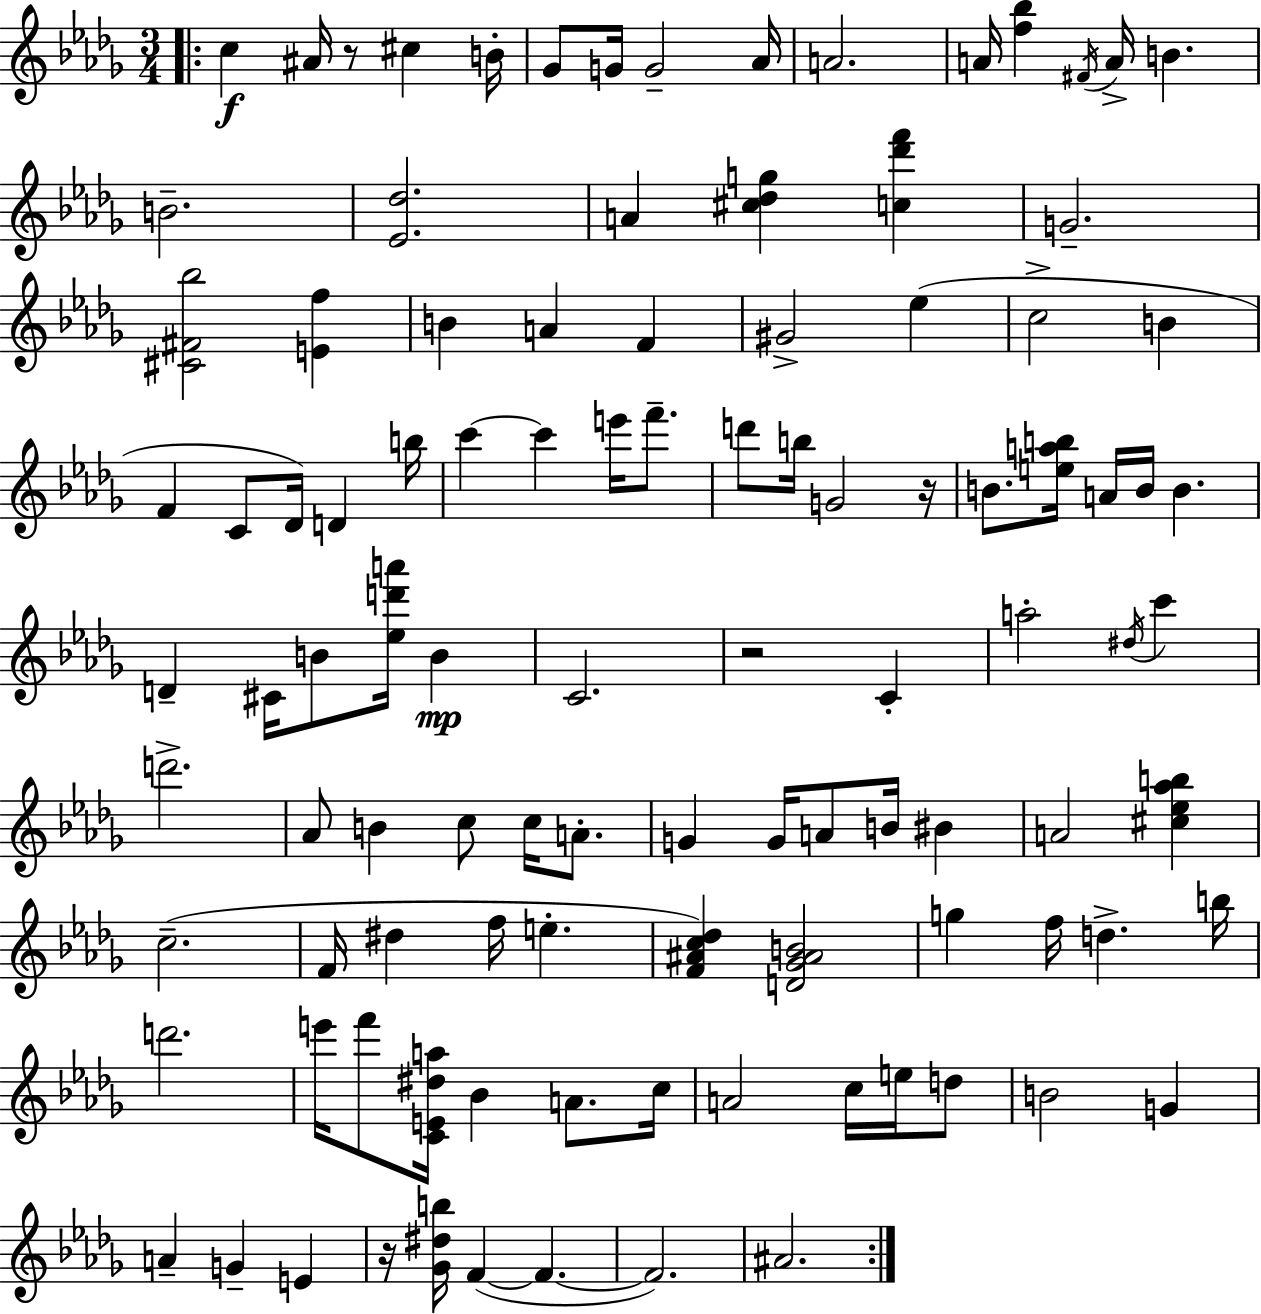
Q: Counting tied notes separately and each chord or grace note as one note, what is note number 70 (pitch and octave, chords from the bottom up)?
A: C5